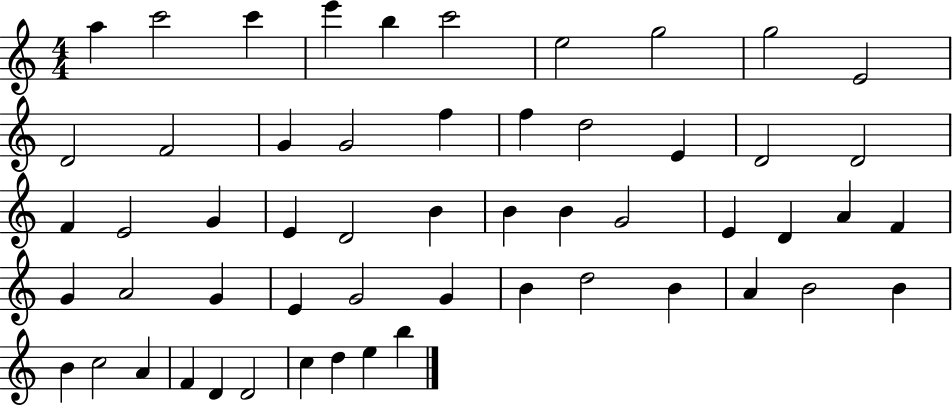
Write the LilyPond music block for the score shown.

{
  \clef treble
  \numericTimeSignature
  \time 4/4
  \key c \major
  a''4 c'''2 c'''4 | e'''4 b''4 c'''2 | e''2 g''2 | g''2 e'2 | \break d'2 f'2 | g'4 g'2 f''4 | f''4 d''2 e'4 | d'2 d'2 | \break f'4 e'2 g'4 | e'4 d'2 b'4 | b'4 b'4 g'2 | e'4 d'4 a'4 f'4 | \break g'4 a'2 g'4 | e'4 g'2 g'4 | b'4 d''2 b'4 | a'4 b'2 b'4 | \break b'4 c''2 a'4 | f'4 d'4 d'2 | c''4 d''4 e''4 b''4 | \bar "|."
}